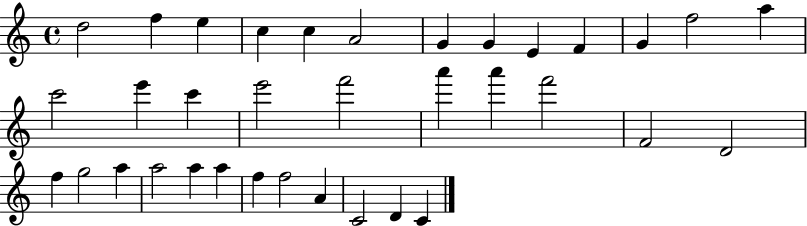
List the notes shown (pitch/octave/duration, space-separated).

D5/h F5/q E5/q C5/q C5/q A4/h G4/q G4/q E4/q F4/q G4/q F5/h A5/q C6/h E6/q C6/q E6/h F6/h A6/q A6/q F6/h F4/h D4/h F5/q G5/h A5/q A5/h A5/q A5/q F5/q F5/h A4/q C4/h D4/q C4/q